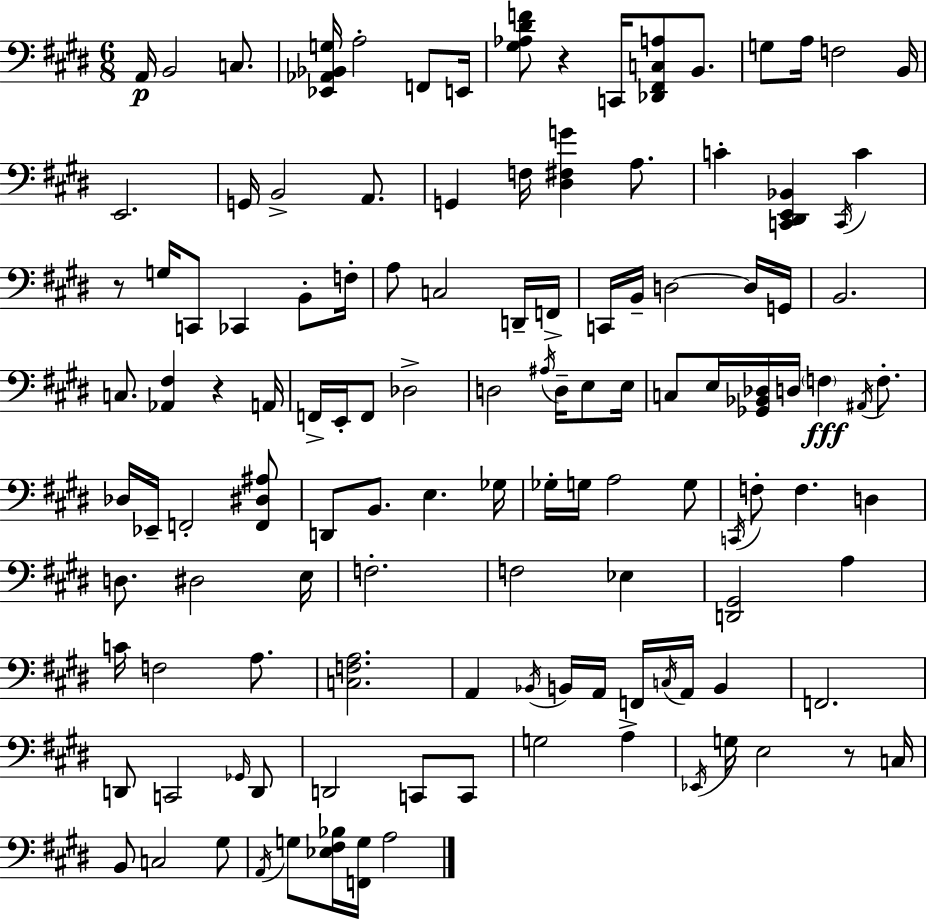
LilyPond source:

{
  \clef bass
  \numericTimeSignature
  \time 6/8
  \key e \major
  a,16\p b,2 c8. | <ees, aes, bes, g>16 a2-. f,8 e,16 | <gis aes dis' f'>8 r4 c,16 <des, fis, c a>8 b,8. | g8 a16 f2 b,16 | \break e,2. | g,16 b,2-> a,8. | g,4 f16 <dis fis g'>4 a8. | c'4-. <c, dis, e, bes,>4 \acciaccatura { c,16 } c'4 | \break r8 g16 c,8 ces,4 b,8-. f16-. | a8 c2 d,16-- f,16-> | c,16 b,16-- d2~ d16 g,16 | b,2. | \break c8. <aes, fis>4 r4 a,16 | f,16-> e,16-. f,8 des2-> | d2 \acciaccatura { ais16 } d16-- e8 e16 | c8 e16 <ges, bes, des>16 d16 \parenthesize f4\fff \acciaccatura { ais,16 } f8.-. | \break des16 ees,16-- f,2-. <f, dis ais>8 | d,8 b,8. e4. ges16 | ges16-. g16 a2 g8 | \acciaccatura { c,16 } f8-. f4. d4 | \break d8. dis2 e16 | f2.-. | f2 ees4 | <d, gis,>2 a4 | \break c'16 f2 a8. | <c f a>2. | a,4 \acciaccatura { bes,16 } b,16 a,16 f,16 \acciaccatura { c16 } a,16 b,4 | f,2. | \break d,8 c,2 \grace { ges,16 } d,8 | d,2 c,8 c,8 | g2 a4-> | \acciaccatura { ees,16 } g16 e2 r8 c16 | \break b,8 c2 gis8 | \acciaccatura { a,16 } g8 <ees fis bes>16 <f, g>16 a2 | \bar "|."
}